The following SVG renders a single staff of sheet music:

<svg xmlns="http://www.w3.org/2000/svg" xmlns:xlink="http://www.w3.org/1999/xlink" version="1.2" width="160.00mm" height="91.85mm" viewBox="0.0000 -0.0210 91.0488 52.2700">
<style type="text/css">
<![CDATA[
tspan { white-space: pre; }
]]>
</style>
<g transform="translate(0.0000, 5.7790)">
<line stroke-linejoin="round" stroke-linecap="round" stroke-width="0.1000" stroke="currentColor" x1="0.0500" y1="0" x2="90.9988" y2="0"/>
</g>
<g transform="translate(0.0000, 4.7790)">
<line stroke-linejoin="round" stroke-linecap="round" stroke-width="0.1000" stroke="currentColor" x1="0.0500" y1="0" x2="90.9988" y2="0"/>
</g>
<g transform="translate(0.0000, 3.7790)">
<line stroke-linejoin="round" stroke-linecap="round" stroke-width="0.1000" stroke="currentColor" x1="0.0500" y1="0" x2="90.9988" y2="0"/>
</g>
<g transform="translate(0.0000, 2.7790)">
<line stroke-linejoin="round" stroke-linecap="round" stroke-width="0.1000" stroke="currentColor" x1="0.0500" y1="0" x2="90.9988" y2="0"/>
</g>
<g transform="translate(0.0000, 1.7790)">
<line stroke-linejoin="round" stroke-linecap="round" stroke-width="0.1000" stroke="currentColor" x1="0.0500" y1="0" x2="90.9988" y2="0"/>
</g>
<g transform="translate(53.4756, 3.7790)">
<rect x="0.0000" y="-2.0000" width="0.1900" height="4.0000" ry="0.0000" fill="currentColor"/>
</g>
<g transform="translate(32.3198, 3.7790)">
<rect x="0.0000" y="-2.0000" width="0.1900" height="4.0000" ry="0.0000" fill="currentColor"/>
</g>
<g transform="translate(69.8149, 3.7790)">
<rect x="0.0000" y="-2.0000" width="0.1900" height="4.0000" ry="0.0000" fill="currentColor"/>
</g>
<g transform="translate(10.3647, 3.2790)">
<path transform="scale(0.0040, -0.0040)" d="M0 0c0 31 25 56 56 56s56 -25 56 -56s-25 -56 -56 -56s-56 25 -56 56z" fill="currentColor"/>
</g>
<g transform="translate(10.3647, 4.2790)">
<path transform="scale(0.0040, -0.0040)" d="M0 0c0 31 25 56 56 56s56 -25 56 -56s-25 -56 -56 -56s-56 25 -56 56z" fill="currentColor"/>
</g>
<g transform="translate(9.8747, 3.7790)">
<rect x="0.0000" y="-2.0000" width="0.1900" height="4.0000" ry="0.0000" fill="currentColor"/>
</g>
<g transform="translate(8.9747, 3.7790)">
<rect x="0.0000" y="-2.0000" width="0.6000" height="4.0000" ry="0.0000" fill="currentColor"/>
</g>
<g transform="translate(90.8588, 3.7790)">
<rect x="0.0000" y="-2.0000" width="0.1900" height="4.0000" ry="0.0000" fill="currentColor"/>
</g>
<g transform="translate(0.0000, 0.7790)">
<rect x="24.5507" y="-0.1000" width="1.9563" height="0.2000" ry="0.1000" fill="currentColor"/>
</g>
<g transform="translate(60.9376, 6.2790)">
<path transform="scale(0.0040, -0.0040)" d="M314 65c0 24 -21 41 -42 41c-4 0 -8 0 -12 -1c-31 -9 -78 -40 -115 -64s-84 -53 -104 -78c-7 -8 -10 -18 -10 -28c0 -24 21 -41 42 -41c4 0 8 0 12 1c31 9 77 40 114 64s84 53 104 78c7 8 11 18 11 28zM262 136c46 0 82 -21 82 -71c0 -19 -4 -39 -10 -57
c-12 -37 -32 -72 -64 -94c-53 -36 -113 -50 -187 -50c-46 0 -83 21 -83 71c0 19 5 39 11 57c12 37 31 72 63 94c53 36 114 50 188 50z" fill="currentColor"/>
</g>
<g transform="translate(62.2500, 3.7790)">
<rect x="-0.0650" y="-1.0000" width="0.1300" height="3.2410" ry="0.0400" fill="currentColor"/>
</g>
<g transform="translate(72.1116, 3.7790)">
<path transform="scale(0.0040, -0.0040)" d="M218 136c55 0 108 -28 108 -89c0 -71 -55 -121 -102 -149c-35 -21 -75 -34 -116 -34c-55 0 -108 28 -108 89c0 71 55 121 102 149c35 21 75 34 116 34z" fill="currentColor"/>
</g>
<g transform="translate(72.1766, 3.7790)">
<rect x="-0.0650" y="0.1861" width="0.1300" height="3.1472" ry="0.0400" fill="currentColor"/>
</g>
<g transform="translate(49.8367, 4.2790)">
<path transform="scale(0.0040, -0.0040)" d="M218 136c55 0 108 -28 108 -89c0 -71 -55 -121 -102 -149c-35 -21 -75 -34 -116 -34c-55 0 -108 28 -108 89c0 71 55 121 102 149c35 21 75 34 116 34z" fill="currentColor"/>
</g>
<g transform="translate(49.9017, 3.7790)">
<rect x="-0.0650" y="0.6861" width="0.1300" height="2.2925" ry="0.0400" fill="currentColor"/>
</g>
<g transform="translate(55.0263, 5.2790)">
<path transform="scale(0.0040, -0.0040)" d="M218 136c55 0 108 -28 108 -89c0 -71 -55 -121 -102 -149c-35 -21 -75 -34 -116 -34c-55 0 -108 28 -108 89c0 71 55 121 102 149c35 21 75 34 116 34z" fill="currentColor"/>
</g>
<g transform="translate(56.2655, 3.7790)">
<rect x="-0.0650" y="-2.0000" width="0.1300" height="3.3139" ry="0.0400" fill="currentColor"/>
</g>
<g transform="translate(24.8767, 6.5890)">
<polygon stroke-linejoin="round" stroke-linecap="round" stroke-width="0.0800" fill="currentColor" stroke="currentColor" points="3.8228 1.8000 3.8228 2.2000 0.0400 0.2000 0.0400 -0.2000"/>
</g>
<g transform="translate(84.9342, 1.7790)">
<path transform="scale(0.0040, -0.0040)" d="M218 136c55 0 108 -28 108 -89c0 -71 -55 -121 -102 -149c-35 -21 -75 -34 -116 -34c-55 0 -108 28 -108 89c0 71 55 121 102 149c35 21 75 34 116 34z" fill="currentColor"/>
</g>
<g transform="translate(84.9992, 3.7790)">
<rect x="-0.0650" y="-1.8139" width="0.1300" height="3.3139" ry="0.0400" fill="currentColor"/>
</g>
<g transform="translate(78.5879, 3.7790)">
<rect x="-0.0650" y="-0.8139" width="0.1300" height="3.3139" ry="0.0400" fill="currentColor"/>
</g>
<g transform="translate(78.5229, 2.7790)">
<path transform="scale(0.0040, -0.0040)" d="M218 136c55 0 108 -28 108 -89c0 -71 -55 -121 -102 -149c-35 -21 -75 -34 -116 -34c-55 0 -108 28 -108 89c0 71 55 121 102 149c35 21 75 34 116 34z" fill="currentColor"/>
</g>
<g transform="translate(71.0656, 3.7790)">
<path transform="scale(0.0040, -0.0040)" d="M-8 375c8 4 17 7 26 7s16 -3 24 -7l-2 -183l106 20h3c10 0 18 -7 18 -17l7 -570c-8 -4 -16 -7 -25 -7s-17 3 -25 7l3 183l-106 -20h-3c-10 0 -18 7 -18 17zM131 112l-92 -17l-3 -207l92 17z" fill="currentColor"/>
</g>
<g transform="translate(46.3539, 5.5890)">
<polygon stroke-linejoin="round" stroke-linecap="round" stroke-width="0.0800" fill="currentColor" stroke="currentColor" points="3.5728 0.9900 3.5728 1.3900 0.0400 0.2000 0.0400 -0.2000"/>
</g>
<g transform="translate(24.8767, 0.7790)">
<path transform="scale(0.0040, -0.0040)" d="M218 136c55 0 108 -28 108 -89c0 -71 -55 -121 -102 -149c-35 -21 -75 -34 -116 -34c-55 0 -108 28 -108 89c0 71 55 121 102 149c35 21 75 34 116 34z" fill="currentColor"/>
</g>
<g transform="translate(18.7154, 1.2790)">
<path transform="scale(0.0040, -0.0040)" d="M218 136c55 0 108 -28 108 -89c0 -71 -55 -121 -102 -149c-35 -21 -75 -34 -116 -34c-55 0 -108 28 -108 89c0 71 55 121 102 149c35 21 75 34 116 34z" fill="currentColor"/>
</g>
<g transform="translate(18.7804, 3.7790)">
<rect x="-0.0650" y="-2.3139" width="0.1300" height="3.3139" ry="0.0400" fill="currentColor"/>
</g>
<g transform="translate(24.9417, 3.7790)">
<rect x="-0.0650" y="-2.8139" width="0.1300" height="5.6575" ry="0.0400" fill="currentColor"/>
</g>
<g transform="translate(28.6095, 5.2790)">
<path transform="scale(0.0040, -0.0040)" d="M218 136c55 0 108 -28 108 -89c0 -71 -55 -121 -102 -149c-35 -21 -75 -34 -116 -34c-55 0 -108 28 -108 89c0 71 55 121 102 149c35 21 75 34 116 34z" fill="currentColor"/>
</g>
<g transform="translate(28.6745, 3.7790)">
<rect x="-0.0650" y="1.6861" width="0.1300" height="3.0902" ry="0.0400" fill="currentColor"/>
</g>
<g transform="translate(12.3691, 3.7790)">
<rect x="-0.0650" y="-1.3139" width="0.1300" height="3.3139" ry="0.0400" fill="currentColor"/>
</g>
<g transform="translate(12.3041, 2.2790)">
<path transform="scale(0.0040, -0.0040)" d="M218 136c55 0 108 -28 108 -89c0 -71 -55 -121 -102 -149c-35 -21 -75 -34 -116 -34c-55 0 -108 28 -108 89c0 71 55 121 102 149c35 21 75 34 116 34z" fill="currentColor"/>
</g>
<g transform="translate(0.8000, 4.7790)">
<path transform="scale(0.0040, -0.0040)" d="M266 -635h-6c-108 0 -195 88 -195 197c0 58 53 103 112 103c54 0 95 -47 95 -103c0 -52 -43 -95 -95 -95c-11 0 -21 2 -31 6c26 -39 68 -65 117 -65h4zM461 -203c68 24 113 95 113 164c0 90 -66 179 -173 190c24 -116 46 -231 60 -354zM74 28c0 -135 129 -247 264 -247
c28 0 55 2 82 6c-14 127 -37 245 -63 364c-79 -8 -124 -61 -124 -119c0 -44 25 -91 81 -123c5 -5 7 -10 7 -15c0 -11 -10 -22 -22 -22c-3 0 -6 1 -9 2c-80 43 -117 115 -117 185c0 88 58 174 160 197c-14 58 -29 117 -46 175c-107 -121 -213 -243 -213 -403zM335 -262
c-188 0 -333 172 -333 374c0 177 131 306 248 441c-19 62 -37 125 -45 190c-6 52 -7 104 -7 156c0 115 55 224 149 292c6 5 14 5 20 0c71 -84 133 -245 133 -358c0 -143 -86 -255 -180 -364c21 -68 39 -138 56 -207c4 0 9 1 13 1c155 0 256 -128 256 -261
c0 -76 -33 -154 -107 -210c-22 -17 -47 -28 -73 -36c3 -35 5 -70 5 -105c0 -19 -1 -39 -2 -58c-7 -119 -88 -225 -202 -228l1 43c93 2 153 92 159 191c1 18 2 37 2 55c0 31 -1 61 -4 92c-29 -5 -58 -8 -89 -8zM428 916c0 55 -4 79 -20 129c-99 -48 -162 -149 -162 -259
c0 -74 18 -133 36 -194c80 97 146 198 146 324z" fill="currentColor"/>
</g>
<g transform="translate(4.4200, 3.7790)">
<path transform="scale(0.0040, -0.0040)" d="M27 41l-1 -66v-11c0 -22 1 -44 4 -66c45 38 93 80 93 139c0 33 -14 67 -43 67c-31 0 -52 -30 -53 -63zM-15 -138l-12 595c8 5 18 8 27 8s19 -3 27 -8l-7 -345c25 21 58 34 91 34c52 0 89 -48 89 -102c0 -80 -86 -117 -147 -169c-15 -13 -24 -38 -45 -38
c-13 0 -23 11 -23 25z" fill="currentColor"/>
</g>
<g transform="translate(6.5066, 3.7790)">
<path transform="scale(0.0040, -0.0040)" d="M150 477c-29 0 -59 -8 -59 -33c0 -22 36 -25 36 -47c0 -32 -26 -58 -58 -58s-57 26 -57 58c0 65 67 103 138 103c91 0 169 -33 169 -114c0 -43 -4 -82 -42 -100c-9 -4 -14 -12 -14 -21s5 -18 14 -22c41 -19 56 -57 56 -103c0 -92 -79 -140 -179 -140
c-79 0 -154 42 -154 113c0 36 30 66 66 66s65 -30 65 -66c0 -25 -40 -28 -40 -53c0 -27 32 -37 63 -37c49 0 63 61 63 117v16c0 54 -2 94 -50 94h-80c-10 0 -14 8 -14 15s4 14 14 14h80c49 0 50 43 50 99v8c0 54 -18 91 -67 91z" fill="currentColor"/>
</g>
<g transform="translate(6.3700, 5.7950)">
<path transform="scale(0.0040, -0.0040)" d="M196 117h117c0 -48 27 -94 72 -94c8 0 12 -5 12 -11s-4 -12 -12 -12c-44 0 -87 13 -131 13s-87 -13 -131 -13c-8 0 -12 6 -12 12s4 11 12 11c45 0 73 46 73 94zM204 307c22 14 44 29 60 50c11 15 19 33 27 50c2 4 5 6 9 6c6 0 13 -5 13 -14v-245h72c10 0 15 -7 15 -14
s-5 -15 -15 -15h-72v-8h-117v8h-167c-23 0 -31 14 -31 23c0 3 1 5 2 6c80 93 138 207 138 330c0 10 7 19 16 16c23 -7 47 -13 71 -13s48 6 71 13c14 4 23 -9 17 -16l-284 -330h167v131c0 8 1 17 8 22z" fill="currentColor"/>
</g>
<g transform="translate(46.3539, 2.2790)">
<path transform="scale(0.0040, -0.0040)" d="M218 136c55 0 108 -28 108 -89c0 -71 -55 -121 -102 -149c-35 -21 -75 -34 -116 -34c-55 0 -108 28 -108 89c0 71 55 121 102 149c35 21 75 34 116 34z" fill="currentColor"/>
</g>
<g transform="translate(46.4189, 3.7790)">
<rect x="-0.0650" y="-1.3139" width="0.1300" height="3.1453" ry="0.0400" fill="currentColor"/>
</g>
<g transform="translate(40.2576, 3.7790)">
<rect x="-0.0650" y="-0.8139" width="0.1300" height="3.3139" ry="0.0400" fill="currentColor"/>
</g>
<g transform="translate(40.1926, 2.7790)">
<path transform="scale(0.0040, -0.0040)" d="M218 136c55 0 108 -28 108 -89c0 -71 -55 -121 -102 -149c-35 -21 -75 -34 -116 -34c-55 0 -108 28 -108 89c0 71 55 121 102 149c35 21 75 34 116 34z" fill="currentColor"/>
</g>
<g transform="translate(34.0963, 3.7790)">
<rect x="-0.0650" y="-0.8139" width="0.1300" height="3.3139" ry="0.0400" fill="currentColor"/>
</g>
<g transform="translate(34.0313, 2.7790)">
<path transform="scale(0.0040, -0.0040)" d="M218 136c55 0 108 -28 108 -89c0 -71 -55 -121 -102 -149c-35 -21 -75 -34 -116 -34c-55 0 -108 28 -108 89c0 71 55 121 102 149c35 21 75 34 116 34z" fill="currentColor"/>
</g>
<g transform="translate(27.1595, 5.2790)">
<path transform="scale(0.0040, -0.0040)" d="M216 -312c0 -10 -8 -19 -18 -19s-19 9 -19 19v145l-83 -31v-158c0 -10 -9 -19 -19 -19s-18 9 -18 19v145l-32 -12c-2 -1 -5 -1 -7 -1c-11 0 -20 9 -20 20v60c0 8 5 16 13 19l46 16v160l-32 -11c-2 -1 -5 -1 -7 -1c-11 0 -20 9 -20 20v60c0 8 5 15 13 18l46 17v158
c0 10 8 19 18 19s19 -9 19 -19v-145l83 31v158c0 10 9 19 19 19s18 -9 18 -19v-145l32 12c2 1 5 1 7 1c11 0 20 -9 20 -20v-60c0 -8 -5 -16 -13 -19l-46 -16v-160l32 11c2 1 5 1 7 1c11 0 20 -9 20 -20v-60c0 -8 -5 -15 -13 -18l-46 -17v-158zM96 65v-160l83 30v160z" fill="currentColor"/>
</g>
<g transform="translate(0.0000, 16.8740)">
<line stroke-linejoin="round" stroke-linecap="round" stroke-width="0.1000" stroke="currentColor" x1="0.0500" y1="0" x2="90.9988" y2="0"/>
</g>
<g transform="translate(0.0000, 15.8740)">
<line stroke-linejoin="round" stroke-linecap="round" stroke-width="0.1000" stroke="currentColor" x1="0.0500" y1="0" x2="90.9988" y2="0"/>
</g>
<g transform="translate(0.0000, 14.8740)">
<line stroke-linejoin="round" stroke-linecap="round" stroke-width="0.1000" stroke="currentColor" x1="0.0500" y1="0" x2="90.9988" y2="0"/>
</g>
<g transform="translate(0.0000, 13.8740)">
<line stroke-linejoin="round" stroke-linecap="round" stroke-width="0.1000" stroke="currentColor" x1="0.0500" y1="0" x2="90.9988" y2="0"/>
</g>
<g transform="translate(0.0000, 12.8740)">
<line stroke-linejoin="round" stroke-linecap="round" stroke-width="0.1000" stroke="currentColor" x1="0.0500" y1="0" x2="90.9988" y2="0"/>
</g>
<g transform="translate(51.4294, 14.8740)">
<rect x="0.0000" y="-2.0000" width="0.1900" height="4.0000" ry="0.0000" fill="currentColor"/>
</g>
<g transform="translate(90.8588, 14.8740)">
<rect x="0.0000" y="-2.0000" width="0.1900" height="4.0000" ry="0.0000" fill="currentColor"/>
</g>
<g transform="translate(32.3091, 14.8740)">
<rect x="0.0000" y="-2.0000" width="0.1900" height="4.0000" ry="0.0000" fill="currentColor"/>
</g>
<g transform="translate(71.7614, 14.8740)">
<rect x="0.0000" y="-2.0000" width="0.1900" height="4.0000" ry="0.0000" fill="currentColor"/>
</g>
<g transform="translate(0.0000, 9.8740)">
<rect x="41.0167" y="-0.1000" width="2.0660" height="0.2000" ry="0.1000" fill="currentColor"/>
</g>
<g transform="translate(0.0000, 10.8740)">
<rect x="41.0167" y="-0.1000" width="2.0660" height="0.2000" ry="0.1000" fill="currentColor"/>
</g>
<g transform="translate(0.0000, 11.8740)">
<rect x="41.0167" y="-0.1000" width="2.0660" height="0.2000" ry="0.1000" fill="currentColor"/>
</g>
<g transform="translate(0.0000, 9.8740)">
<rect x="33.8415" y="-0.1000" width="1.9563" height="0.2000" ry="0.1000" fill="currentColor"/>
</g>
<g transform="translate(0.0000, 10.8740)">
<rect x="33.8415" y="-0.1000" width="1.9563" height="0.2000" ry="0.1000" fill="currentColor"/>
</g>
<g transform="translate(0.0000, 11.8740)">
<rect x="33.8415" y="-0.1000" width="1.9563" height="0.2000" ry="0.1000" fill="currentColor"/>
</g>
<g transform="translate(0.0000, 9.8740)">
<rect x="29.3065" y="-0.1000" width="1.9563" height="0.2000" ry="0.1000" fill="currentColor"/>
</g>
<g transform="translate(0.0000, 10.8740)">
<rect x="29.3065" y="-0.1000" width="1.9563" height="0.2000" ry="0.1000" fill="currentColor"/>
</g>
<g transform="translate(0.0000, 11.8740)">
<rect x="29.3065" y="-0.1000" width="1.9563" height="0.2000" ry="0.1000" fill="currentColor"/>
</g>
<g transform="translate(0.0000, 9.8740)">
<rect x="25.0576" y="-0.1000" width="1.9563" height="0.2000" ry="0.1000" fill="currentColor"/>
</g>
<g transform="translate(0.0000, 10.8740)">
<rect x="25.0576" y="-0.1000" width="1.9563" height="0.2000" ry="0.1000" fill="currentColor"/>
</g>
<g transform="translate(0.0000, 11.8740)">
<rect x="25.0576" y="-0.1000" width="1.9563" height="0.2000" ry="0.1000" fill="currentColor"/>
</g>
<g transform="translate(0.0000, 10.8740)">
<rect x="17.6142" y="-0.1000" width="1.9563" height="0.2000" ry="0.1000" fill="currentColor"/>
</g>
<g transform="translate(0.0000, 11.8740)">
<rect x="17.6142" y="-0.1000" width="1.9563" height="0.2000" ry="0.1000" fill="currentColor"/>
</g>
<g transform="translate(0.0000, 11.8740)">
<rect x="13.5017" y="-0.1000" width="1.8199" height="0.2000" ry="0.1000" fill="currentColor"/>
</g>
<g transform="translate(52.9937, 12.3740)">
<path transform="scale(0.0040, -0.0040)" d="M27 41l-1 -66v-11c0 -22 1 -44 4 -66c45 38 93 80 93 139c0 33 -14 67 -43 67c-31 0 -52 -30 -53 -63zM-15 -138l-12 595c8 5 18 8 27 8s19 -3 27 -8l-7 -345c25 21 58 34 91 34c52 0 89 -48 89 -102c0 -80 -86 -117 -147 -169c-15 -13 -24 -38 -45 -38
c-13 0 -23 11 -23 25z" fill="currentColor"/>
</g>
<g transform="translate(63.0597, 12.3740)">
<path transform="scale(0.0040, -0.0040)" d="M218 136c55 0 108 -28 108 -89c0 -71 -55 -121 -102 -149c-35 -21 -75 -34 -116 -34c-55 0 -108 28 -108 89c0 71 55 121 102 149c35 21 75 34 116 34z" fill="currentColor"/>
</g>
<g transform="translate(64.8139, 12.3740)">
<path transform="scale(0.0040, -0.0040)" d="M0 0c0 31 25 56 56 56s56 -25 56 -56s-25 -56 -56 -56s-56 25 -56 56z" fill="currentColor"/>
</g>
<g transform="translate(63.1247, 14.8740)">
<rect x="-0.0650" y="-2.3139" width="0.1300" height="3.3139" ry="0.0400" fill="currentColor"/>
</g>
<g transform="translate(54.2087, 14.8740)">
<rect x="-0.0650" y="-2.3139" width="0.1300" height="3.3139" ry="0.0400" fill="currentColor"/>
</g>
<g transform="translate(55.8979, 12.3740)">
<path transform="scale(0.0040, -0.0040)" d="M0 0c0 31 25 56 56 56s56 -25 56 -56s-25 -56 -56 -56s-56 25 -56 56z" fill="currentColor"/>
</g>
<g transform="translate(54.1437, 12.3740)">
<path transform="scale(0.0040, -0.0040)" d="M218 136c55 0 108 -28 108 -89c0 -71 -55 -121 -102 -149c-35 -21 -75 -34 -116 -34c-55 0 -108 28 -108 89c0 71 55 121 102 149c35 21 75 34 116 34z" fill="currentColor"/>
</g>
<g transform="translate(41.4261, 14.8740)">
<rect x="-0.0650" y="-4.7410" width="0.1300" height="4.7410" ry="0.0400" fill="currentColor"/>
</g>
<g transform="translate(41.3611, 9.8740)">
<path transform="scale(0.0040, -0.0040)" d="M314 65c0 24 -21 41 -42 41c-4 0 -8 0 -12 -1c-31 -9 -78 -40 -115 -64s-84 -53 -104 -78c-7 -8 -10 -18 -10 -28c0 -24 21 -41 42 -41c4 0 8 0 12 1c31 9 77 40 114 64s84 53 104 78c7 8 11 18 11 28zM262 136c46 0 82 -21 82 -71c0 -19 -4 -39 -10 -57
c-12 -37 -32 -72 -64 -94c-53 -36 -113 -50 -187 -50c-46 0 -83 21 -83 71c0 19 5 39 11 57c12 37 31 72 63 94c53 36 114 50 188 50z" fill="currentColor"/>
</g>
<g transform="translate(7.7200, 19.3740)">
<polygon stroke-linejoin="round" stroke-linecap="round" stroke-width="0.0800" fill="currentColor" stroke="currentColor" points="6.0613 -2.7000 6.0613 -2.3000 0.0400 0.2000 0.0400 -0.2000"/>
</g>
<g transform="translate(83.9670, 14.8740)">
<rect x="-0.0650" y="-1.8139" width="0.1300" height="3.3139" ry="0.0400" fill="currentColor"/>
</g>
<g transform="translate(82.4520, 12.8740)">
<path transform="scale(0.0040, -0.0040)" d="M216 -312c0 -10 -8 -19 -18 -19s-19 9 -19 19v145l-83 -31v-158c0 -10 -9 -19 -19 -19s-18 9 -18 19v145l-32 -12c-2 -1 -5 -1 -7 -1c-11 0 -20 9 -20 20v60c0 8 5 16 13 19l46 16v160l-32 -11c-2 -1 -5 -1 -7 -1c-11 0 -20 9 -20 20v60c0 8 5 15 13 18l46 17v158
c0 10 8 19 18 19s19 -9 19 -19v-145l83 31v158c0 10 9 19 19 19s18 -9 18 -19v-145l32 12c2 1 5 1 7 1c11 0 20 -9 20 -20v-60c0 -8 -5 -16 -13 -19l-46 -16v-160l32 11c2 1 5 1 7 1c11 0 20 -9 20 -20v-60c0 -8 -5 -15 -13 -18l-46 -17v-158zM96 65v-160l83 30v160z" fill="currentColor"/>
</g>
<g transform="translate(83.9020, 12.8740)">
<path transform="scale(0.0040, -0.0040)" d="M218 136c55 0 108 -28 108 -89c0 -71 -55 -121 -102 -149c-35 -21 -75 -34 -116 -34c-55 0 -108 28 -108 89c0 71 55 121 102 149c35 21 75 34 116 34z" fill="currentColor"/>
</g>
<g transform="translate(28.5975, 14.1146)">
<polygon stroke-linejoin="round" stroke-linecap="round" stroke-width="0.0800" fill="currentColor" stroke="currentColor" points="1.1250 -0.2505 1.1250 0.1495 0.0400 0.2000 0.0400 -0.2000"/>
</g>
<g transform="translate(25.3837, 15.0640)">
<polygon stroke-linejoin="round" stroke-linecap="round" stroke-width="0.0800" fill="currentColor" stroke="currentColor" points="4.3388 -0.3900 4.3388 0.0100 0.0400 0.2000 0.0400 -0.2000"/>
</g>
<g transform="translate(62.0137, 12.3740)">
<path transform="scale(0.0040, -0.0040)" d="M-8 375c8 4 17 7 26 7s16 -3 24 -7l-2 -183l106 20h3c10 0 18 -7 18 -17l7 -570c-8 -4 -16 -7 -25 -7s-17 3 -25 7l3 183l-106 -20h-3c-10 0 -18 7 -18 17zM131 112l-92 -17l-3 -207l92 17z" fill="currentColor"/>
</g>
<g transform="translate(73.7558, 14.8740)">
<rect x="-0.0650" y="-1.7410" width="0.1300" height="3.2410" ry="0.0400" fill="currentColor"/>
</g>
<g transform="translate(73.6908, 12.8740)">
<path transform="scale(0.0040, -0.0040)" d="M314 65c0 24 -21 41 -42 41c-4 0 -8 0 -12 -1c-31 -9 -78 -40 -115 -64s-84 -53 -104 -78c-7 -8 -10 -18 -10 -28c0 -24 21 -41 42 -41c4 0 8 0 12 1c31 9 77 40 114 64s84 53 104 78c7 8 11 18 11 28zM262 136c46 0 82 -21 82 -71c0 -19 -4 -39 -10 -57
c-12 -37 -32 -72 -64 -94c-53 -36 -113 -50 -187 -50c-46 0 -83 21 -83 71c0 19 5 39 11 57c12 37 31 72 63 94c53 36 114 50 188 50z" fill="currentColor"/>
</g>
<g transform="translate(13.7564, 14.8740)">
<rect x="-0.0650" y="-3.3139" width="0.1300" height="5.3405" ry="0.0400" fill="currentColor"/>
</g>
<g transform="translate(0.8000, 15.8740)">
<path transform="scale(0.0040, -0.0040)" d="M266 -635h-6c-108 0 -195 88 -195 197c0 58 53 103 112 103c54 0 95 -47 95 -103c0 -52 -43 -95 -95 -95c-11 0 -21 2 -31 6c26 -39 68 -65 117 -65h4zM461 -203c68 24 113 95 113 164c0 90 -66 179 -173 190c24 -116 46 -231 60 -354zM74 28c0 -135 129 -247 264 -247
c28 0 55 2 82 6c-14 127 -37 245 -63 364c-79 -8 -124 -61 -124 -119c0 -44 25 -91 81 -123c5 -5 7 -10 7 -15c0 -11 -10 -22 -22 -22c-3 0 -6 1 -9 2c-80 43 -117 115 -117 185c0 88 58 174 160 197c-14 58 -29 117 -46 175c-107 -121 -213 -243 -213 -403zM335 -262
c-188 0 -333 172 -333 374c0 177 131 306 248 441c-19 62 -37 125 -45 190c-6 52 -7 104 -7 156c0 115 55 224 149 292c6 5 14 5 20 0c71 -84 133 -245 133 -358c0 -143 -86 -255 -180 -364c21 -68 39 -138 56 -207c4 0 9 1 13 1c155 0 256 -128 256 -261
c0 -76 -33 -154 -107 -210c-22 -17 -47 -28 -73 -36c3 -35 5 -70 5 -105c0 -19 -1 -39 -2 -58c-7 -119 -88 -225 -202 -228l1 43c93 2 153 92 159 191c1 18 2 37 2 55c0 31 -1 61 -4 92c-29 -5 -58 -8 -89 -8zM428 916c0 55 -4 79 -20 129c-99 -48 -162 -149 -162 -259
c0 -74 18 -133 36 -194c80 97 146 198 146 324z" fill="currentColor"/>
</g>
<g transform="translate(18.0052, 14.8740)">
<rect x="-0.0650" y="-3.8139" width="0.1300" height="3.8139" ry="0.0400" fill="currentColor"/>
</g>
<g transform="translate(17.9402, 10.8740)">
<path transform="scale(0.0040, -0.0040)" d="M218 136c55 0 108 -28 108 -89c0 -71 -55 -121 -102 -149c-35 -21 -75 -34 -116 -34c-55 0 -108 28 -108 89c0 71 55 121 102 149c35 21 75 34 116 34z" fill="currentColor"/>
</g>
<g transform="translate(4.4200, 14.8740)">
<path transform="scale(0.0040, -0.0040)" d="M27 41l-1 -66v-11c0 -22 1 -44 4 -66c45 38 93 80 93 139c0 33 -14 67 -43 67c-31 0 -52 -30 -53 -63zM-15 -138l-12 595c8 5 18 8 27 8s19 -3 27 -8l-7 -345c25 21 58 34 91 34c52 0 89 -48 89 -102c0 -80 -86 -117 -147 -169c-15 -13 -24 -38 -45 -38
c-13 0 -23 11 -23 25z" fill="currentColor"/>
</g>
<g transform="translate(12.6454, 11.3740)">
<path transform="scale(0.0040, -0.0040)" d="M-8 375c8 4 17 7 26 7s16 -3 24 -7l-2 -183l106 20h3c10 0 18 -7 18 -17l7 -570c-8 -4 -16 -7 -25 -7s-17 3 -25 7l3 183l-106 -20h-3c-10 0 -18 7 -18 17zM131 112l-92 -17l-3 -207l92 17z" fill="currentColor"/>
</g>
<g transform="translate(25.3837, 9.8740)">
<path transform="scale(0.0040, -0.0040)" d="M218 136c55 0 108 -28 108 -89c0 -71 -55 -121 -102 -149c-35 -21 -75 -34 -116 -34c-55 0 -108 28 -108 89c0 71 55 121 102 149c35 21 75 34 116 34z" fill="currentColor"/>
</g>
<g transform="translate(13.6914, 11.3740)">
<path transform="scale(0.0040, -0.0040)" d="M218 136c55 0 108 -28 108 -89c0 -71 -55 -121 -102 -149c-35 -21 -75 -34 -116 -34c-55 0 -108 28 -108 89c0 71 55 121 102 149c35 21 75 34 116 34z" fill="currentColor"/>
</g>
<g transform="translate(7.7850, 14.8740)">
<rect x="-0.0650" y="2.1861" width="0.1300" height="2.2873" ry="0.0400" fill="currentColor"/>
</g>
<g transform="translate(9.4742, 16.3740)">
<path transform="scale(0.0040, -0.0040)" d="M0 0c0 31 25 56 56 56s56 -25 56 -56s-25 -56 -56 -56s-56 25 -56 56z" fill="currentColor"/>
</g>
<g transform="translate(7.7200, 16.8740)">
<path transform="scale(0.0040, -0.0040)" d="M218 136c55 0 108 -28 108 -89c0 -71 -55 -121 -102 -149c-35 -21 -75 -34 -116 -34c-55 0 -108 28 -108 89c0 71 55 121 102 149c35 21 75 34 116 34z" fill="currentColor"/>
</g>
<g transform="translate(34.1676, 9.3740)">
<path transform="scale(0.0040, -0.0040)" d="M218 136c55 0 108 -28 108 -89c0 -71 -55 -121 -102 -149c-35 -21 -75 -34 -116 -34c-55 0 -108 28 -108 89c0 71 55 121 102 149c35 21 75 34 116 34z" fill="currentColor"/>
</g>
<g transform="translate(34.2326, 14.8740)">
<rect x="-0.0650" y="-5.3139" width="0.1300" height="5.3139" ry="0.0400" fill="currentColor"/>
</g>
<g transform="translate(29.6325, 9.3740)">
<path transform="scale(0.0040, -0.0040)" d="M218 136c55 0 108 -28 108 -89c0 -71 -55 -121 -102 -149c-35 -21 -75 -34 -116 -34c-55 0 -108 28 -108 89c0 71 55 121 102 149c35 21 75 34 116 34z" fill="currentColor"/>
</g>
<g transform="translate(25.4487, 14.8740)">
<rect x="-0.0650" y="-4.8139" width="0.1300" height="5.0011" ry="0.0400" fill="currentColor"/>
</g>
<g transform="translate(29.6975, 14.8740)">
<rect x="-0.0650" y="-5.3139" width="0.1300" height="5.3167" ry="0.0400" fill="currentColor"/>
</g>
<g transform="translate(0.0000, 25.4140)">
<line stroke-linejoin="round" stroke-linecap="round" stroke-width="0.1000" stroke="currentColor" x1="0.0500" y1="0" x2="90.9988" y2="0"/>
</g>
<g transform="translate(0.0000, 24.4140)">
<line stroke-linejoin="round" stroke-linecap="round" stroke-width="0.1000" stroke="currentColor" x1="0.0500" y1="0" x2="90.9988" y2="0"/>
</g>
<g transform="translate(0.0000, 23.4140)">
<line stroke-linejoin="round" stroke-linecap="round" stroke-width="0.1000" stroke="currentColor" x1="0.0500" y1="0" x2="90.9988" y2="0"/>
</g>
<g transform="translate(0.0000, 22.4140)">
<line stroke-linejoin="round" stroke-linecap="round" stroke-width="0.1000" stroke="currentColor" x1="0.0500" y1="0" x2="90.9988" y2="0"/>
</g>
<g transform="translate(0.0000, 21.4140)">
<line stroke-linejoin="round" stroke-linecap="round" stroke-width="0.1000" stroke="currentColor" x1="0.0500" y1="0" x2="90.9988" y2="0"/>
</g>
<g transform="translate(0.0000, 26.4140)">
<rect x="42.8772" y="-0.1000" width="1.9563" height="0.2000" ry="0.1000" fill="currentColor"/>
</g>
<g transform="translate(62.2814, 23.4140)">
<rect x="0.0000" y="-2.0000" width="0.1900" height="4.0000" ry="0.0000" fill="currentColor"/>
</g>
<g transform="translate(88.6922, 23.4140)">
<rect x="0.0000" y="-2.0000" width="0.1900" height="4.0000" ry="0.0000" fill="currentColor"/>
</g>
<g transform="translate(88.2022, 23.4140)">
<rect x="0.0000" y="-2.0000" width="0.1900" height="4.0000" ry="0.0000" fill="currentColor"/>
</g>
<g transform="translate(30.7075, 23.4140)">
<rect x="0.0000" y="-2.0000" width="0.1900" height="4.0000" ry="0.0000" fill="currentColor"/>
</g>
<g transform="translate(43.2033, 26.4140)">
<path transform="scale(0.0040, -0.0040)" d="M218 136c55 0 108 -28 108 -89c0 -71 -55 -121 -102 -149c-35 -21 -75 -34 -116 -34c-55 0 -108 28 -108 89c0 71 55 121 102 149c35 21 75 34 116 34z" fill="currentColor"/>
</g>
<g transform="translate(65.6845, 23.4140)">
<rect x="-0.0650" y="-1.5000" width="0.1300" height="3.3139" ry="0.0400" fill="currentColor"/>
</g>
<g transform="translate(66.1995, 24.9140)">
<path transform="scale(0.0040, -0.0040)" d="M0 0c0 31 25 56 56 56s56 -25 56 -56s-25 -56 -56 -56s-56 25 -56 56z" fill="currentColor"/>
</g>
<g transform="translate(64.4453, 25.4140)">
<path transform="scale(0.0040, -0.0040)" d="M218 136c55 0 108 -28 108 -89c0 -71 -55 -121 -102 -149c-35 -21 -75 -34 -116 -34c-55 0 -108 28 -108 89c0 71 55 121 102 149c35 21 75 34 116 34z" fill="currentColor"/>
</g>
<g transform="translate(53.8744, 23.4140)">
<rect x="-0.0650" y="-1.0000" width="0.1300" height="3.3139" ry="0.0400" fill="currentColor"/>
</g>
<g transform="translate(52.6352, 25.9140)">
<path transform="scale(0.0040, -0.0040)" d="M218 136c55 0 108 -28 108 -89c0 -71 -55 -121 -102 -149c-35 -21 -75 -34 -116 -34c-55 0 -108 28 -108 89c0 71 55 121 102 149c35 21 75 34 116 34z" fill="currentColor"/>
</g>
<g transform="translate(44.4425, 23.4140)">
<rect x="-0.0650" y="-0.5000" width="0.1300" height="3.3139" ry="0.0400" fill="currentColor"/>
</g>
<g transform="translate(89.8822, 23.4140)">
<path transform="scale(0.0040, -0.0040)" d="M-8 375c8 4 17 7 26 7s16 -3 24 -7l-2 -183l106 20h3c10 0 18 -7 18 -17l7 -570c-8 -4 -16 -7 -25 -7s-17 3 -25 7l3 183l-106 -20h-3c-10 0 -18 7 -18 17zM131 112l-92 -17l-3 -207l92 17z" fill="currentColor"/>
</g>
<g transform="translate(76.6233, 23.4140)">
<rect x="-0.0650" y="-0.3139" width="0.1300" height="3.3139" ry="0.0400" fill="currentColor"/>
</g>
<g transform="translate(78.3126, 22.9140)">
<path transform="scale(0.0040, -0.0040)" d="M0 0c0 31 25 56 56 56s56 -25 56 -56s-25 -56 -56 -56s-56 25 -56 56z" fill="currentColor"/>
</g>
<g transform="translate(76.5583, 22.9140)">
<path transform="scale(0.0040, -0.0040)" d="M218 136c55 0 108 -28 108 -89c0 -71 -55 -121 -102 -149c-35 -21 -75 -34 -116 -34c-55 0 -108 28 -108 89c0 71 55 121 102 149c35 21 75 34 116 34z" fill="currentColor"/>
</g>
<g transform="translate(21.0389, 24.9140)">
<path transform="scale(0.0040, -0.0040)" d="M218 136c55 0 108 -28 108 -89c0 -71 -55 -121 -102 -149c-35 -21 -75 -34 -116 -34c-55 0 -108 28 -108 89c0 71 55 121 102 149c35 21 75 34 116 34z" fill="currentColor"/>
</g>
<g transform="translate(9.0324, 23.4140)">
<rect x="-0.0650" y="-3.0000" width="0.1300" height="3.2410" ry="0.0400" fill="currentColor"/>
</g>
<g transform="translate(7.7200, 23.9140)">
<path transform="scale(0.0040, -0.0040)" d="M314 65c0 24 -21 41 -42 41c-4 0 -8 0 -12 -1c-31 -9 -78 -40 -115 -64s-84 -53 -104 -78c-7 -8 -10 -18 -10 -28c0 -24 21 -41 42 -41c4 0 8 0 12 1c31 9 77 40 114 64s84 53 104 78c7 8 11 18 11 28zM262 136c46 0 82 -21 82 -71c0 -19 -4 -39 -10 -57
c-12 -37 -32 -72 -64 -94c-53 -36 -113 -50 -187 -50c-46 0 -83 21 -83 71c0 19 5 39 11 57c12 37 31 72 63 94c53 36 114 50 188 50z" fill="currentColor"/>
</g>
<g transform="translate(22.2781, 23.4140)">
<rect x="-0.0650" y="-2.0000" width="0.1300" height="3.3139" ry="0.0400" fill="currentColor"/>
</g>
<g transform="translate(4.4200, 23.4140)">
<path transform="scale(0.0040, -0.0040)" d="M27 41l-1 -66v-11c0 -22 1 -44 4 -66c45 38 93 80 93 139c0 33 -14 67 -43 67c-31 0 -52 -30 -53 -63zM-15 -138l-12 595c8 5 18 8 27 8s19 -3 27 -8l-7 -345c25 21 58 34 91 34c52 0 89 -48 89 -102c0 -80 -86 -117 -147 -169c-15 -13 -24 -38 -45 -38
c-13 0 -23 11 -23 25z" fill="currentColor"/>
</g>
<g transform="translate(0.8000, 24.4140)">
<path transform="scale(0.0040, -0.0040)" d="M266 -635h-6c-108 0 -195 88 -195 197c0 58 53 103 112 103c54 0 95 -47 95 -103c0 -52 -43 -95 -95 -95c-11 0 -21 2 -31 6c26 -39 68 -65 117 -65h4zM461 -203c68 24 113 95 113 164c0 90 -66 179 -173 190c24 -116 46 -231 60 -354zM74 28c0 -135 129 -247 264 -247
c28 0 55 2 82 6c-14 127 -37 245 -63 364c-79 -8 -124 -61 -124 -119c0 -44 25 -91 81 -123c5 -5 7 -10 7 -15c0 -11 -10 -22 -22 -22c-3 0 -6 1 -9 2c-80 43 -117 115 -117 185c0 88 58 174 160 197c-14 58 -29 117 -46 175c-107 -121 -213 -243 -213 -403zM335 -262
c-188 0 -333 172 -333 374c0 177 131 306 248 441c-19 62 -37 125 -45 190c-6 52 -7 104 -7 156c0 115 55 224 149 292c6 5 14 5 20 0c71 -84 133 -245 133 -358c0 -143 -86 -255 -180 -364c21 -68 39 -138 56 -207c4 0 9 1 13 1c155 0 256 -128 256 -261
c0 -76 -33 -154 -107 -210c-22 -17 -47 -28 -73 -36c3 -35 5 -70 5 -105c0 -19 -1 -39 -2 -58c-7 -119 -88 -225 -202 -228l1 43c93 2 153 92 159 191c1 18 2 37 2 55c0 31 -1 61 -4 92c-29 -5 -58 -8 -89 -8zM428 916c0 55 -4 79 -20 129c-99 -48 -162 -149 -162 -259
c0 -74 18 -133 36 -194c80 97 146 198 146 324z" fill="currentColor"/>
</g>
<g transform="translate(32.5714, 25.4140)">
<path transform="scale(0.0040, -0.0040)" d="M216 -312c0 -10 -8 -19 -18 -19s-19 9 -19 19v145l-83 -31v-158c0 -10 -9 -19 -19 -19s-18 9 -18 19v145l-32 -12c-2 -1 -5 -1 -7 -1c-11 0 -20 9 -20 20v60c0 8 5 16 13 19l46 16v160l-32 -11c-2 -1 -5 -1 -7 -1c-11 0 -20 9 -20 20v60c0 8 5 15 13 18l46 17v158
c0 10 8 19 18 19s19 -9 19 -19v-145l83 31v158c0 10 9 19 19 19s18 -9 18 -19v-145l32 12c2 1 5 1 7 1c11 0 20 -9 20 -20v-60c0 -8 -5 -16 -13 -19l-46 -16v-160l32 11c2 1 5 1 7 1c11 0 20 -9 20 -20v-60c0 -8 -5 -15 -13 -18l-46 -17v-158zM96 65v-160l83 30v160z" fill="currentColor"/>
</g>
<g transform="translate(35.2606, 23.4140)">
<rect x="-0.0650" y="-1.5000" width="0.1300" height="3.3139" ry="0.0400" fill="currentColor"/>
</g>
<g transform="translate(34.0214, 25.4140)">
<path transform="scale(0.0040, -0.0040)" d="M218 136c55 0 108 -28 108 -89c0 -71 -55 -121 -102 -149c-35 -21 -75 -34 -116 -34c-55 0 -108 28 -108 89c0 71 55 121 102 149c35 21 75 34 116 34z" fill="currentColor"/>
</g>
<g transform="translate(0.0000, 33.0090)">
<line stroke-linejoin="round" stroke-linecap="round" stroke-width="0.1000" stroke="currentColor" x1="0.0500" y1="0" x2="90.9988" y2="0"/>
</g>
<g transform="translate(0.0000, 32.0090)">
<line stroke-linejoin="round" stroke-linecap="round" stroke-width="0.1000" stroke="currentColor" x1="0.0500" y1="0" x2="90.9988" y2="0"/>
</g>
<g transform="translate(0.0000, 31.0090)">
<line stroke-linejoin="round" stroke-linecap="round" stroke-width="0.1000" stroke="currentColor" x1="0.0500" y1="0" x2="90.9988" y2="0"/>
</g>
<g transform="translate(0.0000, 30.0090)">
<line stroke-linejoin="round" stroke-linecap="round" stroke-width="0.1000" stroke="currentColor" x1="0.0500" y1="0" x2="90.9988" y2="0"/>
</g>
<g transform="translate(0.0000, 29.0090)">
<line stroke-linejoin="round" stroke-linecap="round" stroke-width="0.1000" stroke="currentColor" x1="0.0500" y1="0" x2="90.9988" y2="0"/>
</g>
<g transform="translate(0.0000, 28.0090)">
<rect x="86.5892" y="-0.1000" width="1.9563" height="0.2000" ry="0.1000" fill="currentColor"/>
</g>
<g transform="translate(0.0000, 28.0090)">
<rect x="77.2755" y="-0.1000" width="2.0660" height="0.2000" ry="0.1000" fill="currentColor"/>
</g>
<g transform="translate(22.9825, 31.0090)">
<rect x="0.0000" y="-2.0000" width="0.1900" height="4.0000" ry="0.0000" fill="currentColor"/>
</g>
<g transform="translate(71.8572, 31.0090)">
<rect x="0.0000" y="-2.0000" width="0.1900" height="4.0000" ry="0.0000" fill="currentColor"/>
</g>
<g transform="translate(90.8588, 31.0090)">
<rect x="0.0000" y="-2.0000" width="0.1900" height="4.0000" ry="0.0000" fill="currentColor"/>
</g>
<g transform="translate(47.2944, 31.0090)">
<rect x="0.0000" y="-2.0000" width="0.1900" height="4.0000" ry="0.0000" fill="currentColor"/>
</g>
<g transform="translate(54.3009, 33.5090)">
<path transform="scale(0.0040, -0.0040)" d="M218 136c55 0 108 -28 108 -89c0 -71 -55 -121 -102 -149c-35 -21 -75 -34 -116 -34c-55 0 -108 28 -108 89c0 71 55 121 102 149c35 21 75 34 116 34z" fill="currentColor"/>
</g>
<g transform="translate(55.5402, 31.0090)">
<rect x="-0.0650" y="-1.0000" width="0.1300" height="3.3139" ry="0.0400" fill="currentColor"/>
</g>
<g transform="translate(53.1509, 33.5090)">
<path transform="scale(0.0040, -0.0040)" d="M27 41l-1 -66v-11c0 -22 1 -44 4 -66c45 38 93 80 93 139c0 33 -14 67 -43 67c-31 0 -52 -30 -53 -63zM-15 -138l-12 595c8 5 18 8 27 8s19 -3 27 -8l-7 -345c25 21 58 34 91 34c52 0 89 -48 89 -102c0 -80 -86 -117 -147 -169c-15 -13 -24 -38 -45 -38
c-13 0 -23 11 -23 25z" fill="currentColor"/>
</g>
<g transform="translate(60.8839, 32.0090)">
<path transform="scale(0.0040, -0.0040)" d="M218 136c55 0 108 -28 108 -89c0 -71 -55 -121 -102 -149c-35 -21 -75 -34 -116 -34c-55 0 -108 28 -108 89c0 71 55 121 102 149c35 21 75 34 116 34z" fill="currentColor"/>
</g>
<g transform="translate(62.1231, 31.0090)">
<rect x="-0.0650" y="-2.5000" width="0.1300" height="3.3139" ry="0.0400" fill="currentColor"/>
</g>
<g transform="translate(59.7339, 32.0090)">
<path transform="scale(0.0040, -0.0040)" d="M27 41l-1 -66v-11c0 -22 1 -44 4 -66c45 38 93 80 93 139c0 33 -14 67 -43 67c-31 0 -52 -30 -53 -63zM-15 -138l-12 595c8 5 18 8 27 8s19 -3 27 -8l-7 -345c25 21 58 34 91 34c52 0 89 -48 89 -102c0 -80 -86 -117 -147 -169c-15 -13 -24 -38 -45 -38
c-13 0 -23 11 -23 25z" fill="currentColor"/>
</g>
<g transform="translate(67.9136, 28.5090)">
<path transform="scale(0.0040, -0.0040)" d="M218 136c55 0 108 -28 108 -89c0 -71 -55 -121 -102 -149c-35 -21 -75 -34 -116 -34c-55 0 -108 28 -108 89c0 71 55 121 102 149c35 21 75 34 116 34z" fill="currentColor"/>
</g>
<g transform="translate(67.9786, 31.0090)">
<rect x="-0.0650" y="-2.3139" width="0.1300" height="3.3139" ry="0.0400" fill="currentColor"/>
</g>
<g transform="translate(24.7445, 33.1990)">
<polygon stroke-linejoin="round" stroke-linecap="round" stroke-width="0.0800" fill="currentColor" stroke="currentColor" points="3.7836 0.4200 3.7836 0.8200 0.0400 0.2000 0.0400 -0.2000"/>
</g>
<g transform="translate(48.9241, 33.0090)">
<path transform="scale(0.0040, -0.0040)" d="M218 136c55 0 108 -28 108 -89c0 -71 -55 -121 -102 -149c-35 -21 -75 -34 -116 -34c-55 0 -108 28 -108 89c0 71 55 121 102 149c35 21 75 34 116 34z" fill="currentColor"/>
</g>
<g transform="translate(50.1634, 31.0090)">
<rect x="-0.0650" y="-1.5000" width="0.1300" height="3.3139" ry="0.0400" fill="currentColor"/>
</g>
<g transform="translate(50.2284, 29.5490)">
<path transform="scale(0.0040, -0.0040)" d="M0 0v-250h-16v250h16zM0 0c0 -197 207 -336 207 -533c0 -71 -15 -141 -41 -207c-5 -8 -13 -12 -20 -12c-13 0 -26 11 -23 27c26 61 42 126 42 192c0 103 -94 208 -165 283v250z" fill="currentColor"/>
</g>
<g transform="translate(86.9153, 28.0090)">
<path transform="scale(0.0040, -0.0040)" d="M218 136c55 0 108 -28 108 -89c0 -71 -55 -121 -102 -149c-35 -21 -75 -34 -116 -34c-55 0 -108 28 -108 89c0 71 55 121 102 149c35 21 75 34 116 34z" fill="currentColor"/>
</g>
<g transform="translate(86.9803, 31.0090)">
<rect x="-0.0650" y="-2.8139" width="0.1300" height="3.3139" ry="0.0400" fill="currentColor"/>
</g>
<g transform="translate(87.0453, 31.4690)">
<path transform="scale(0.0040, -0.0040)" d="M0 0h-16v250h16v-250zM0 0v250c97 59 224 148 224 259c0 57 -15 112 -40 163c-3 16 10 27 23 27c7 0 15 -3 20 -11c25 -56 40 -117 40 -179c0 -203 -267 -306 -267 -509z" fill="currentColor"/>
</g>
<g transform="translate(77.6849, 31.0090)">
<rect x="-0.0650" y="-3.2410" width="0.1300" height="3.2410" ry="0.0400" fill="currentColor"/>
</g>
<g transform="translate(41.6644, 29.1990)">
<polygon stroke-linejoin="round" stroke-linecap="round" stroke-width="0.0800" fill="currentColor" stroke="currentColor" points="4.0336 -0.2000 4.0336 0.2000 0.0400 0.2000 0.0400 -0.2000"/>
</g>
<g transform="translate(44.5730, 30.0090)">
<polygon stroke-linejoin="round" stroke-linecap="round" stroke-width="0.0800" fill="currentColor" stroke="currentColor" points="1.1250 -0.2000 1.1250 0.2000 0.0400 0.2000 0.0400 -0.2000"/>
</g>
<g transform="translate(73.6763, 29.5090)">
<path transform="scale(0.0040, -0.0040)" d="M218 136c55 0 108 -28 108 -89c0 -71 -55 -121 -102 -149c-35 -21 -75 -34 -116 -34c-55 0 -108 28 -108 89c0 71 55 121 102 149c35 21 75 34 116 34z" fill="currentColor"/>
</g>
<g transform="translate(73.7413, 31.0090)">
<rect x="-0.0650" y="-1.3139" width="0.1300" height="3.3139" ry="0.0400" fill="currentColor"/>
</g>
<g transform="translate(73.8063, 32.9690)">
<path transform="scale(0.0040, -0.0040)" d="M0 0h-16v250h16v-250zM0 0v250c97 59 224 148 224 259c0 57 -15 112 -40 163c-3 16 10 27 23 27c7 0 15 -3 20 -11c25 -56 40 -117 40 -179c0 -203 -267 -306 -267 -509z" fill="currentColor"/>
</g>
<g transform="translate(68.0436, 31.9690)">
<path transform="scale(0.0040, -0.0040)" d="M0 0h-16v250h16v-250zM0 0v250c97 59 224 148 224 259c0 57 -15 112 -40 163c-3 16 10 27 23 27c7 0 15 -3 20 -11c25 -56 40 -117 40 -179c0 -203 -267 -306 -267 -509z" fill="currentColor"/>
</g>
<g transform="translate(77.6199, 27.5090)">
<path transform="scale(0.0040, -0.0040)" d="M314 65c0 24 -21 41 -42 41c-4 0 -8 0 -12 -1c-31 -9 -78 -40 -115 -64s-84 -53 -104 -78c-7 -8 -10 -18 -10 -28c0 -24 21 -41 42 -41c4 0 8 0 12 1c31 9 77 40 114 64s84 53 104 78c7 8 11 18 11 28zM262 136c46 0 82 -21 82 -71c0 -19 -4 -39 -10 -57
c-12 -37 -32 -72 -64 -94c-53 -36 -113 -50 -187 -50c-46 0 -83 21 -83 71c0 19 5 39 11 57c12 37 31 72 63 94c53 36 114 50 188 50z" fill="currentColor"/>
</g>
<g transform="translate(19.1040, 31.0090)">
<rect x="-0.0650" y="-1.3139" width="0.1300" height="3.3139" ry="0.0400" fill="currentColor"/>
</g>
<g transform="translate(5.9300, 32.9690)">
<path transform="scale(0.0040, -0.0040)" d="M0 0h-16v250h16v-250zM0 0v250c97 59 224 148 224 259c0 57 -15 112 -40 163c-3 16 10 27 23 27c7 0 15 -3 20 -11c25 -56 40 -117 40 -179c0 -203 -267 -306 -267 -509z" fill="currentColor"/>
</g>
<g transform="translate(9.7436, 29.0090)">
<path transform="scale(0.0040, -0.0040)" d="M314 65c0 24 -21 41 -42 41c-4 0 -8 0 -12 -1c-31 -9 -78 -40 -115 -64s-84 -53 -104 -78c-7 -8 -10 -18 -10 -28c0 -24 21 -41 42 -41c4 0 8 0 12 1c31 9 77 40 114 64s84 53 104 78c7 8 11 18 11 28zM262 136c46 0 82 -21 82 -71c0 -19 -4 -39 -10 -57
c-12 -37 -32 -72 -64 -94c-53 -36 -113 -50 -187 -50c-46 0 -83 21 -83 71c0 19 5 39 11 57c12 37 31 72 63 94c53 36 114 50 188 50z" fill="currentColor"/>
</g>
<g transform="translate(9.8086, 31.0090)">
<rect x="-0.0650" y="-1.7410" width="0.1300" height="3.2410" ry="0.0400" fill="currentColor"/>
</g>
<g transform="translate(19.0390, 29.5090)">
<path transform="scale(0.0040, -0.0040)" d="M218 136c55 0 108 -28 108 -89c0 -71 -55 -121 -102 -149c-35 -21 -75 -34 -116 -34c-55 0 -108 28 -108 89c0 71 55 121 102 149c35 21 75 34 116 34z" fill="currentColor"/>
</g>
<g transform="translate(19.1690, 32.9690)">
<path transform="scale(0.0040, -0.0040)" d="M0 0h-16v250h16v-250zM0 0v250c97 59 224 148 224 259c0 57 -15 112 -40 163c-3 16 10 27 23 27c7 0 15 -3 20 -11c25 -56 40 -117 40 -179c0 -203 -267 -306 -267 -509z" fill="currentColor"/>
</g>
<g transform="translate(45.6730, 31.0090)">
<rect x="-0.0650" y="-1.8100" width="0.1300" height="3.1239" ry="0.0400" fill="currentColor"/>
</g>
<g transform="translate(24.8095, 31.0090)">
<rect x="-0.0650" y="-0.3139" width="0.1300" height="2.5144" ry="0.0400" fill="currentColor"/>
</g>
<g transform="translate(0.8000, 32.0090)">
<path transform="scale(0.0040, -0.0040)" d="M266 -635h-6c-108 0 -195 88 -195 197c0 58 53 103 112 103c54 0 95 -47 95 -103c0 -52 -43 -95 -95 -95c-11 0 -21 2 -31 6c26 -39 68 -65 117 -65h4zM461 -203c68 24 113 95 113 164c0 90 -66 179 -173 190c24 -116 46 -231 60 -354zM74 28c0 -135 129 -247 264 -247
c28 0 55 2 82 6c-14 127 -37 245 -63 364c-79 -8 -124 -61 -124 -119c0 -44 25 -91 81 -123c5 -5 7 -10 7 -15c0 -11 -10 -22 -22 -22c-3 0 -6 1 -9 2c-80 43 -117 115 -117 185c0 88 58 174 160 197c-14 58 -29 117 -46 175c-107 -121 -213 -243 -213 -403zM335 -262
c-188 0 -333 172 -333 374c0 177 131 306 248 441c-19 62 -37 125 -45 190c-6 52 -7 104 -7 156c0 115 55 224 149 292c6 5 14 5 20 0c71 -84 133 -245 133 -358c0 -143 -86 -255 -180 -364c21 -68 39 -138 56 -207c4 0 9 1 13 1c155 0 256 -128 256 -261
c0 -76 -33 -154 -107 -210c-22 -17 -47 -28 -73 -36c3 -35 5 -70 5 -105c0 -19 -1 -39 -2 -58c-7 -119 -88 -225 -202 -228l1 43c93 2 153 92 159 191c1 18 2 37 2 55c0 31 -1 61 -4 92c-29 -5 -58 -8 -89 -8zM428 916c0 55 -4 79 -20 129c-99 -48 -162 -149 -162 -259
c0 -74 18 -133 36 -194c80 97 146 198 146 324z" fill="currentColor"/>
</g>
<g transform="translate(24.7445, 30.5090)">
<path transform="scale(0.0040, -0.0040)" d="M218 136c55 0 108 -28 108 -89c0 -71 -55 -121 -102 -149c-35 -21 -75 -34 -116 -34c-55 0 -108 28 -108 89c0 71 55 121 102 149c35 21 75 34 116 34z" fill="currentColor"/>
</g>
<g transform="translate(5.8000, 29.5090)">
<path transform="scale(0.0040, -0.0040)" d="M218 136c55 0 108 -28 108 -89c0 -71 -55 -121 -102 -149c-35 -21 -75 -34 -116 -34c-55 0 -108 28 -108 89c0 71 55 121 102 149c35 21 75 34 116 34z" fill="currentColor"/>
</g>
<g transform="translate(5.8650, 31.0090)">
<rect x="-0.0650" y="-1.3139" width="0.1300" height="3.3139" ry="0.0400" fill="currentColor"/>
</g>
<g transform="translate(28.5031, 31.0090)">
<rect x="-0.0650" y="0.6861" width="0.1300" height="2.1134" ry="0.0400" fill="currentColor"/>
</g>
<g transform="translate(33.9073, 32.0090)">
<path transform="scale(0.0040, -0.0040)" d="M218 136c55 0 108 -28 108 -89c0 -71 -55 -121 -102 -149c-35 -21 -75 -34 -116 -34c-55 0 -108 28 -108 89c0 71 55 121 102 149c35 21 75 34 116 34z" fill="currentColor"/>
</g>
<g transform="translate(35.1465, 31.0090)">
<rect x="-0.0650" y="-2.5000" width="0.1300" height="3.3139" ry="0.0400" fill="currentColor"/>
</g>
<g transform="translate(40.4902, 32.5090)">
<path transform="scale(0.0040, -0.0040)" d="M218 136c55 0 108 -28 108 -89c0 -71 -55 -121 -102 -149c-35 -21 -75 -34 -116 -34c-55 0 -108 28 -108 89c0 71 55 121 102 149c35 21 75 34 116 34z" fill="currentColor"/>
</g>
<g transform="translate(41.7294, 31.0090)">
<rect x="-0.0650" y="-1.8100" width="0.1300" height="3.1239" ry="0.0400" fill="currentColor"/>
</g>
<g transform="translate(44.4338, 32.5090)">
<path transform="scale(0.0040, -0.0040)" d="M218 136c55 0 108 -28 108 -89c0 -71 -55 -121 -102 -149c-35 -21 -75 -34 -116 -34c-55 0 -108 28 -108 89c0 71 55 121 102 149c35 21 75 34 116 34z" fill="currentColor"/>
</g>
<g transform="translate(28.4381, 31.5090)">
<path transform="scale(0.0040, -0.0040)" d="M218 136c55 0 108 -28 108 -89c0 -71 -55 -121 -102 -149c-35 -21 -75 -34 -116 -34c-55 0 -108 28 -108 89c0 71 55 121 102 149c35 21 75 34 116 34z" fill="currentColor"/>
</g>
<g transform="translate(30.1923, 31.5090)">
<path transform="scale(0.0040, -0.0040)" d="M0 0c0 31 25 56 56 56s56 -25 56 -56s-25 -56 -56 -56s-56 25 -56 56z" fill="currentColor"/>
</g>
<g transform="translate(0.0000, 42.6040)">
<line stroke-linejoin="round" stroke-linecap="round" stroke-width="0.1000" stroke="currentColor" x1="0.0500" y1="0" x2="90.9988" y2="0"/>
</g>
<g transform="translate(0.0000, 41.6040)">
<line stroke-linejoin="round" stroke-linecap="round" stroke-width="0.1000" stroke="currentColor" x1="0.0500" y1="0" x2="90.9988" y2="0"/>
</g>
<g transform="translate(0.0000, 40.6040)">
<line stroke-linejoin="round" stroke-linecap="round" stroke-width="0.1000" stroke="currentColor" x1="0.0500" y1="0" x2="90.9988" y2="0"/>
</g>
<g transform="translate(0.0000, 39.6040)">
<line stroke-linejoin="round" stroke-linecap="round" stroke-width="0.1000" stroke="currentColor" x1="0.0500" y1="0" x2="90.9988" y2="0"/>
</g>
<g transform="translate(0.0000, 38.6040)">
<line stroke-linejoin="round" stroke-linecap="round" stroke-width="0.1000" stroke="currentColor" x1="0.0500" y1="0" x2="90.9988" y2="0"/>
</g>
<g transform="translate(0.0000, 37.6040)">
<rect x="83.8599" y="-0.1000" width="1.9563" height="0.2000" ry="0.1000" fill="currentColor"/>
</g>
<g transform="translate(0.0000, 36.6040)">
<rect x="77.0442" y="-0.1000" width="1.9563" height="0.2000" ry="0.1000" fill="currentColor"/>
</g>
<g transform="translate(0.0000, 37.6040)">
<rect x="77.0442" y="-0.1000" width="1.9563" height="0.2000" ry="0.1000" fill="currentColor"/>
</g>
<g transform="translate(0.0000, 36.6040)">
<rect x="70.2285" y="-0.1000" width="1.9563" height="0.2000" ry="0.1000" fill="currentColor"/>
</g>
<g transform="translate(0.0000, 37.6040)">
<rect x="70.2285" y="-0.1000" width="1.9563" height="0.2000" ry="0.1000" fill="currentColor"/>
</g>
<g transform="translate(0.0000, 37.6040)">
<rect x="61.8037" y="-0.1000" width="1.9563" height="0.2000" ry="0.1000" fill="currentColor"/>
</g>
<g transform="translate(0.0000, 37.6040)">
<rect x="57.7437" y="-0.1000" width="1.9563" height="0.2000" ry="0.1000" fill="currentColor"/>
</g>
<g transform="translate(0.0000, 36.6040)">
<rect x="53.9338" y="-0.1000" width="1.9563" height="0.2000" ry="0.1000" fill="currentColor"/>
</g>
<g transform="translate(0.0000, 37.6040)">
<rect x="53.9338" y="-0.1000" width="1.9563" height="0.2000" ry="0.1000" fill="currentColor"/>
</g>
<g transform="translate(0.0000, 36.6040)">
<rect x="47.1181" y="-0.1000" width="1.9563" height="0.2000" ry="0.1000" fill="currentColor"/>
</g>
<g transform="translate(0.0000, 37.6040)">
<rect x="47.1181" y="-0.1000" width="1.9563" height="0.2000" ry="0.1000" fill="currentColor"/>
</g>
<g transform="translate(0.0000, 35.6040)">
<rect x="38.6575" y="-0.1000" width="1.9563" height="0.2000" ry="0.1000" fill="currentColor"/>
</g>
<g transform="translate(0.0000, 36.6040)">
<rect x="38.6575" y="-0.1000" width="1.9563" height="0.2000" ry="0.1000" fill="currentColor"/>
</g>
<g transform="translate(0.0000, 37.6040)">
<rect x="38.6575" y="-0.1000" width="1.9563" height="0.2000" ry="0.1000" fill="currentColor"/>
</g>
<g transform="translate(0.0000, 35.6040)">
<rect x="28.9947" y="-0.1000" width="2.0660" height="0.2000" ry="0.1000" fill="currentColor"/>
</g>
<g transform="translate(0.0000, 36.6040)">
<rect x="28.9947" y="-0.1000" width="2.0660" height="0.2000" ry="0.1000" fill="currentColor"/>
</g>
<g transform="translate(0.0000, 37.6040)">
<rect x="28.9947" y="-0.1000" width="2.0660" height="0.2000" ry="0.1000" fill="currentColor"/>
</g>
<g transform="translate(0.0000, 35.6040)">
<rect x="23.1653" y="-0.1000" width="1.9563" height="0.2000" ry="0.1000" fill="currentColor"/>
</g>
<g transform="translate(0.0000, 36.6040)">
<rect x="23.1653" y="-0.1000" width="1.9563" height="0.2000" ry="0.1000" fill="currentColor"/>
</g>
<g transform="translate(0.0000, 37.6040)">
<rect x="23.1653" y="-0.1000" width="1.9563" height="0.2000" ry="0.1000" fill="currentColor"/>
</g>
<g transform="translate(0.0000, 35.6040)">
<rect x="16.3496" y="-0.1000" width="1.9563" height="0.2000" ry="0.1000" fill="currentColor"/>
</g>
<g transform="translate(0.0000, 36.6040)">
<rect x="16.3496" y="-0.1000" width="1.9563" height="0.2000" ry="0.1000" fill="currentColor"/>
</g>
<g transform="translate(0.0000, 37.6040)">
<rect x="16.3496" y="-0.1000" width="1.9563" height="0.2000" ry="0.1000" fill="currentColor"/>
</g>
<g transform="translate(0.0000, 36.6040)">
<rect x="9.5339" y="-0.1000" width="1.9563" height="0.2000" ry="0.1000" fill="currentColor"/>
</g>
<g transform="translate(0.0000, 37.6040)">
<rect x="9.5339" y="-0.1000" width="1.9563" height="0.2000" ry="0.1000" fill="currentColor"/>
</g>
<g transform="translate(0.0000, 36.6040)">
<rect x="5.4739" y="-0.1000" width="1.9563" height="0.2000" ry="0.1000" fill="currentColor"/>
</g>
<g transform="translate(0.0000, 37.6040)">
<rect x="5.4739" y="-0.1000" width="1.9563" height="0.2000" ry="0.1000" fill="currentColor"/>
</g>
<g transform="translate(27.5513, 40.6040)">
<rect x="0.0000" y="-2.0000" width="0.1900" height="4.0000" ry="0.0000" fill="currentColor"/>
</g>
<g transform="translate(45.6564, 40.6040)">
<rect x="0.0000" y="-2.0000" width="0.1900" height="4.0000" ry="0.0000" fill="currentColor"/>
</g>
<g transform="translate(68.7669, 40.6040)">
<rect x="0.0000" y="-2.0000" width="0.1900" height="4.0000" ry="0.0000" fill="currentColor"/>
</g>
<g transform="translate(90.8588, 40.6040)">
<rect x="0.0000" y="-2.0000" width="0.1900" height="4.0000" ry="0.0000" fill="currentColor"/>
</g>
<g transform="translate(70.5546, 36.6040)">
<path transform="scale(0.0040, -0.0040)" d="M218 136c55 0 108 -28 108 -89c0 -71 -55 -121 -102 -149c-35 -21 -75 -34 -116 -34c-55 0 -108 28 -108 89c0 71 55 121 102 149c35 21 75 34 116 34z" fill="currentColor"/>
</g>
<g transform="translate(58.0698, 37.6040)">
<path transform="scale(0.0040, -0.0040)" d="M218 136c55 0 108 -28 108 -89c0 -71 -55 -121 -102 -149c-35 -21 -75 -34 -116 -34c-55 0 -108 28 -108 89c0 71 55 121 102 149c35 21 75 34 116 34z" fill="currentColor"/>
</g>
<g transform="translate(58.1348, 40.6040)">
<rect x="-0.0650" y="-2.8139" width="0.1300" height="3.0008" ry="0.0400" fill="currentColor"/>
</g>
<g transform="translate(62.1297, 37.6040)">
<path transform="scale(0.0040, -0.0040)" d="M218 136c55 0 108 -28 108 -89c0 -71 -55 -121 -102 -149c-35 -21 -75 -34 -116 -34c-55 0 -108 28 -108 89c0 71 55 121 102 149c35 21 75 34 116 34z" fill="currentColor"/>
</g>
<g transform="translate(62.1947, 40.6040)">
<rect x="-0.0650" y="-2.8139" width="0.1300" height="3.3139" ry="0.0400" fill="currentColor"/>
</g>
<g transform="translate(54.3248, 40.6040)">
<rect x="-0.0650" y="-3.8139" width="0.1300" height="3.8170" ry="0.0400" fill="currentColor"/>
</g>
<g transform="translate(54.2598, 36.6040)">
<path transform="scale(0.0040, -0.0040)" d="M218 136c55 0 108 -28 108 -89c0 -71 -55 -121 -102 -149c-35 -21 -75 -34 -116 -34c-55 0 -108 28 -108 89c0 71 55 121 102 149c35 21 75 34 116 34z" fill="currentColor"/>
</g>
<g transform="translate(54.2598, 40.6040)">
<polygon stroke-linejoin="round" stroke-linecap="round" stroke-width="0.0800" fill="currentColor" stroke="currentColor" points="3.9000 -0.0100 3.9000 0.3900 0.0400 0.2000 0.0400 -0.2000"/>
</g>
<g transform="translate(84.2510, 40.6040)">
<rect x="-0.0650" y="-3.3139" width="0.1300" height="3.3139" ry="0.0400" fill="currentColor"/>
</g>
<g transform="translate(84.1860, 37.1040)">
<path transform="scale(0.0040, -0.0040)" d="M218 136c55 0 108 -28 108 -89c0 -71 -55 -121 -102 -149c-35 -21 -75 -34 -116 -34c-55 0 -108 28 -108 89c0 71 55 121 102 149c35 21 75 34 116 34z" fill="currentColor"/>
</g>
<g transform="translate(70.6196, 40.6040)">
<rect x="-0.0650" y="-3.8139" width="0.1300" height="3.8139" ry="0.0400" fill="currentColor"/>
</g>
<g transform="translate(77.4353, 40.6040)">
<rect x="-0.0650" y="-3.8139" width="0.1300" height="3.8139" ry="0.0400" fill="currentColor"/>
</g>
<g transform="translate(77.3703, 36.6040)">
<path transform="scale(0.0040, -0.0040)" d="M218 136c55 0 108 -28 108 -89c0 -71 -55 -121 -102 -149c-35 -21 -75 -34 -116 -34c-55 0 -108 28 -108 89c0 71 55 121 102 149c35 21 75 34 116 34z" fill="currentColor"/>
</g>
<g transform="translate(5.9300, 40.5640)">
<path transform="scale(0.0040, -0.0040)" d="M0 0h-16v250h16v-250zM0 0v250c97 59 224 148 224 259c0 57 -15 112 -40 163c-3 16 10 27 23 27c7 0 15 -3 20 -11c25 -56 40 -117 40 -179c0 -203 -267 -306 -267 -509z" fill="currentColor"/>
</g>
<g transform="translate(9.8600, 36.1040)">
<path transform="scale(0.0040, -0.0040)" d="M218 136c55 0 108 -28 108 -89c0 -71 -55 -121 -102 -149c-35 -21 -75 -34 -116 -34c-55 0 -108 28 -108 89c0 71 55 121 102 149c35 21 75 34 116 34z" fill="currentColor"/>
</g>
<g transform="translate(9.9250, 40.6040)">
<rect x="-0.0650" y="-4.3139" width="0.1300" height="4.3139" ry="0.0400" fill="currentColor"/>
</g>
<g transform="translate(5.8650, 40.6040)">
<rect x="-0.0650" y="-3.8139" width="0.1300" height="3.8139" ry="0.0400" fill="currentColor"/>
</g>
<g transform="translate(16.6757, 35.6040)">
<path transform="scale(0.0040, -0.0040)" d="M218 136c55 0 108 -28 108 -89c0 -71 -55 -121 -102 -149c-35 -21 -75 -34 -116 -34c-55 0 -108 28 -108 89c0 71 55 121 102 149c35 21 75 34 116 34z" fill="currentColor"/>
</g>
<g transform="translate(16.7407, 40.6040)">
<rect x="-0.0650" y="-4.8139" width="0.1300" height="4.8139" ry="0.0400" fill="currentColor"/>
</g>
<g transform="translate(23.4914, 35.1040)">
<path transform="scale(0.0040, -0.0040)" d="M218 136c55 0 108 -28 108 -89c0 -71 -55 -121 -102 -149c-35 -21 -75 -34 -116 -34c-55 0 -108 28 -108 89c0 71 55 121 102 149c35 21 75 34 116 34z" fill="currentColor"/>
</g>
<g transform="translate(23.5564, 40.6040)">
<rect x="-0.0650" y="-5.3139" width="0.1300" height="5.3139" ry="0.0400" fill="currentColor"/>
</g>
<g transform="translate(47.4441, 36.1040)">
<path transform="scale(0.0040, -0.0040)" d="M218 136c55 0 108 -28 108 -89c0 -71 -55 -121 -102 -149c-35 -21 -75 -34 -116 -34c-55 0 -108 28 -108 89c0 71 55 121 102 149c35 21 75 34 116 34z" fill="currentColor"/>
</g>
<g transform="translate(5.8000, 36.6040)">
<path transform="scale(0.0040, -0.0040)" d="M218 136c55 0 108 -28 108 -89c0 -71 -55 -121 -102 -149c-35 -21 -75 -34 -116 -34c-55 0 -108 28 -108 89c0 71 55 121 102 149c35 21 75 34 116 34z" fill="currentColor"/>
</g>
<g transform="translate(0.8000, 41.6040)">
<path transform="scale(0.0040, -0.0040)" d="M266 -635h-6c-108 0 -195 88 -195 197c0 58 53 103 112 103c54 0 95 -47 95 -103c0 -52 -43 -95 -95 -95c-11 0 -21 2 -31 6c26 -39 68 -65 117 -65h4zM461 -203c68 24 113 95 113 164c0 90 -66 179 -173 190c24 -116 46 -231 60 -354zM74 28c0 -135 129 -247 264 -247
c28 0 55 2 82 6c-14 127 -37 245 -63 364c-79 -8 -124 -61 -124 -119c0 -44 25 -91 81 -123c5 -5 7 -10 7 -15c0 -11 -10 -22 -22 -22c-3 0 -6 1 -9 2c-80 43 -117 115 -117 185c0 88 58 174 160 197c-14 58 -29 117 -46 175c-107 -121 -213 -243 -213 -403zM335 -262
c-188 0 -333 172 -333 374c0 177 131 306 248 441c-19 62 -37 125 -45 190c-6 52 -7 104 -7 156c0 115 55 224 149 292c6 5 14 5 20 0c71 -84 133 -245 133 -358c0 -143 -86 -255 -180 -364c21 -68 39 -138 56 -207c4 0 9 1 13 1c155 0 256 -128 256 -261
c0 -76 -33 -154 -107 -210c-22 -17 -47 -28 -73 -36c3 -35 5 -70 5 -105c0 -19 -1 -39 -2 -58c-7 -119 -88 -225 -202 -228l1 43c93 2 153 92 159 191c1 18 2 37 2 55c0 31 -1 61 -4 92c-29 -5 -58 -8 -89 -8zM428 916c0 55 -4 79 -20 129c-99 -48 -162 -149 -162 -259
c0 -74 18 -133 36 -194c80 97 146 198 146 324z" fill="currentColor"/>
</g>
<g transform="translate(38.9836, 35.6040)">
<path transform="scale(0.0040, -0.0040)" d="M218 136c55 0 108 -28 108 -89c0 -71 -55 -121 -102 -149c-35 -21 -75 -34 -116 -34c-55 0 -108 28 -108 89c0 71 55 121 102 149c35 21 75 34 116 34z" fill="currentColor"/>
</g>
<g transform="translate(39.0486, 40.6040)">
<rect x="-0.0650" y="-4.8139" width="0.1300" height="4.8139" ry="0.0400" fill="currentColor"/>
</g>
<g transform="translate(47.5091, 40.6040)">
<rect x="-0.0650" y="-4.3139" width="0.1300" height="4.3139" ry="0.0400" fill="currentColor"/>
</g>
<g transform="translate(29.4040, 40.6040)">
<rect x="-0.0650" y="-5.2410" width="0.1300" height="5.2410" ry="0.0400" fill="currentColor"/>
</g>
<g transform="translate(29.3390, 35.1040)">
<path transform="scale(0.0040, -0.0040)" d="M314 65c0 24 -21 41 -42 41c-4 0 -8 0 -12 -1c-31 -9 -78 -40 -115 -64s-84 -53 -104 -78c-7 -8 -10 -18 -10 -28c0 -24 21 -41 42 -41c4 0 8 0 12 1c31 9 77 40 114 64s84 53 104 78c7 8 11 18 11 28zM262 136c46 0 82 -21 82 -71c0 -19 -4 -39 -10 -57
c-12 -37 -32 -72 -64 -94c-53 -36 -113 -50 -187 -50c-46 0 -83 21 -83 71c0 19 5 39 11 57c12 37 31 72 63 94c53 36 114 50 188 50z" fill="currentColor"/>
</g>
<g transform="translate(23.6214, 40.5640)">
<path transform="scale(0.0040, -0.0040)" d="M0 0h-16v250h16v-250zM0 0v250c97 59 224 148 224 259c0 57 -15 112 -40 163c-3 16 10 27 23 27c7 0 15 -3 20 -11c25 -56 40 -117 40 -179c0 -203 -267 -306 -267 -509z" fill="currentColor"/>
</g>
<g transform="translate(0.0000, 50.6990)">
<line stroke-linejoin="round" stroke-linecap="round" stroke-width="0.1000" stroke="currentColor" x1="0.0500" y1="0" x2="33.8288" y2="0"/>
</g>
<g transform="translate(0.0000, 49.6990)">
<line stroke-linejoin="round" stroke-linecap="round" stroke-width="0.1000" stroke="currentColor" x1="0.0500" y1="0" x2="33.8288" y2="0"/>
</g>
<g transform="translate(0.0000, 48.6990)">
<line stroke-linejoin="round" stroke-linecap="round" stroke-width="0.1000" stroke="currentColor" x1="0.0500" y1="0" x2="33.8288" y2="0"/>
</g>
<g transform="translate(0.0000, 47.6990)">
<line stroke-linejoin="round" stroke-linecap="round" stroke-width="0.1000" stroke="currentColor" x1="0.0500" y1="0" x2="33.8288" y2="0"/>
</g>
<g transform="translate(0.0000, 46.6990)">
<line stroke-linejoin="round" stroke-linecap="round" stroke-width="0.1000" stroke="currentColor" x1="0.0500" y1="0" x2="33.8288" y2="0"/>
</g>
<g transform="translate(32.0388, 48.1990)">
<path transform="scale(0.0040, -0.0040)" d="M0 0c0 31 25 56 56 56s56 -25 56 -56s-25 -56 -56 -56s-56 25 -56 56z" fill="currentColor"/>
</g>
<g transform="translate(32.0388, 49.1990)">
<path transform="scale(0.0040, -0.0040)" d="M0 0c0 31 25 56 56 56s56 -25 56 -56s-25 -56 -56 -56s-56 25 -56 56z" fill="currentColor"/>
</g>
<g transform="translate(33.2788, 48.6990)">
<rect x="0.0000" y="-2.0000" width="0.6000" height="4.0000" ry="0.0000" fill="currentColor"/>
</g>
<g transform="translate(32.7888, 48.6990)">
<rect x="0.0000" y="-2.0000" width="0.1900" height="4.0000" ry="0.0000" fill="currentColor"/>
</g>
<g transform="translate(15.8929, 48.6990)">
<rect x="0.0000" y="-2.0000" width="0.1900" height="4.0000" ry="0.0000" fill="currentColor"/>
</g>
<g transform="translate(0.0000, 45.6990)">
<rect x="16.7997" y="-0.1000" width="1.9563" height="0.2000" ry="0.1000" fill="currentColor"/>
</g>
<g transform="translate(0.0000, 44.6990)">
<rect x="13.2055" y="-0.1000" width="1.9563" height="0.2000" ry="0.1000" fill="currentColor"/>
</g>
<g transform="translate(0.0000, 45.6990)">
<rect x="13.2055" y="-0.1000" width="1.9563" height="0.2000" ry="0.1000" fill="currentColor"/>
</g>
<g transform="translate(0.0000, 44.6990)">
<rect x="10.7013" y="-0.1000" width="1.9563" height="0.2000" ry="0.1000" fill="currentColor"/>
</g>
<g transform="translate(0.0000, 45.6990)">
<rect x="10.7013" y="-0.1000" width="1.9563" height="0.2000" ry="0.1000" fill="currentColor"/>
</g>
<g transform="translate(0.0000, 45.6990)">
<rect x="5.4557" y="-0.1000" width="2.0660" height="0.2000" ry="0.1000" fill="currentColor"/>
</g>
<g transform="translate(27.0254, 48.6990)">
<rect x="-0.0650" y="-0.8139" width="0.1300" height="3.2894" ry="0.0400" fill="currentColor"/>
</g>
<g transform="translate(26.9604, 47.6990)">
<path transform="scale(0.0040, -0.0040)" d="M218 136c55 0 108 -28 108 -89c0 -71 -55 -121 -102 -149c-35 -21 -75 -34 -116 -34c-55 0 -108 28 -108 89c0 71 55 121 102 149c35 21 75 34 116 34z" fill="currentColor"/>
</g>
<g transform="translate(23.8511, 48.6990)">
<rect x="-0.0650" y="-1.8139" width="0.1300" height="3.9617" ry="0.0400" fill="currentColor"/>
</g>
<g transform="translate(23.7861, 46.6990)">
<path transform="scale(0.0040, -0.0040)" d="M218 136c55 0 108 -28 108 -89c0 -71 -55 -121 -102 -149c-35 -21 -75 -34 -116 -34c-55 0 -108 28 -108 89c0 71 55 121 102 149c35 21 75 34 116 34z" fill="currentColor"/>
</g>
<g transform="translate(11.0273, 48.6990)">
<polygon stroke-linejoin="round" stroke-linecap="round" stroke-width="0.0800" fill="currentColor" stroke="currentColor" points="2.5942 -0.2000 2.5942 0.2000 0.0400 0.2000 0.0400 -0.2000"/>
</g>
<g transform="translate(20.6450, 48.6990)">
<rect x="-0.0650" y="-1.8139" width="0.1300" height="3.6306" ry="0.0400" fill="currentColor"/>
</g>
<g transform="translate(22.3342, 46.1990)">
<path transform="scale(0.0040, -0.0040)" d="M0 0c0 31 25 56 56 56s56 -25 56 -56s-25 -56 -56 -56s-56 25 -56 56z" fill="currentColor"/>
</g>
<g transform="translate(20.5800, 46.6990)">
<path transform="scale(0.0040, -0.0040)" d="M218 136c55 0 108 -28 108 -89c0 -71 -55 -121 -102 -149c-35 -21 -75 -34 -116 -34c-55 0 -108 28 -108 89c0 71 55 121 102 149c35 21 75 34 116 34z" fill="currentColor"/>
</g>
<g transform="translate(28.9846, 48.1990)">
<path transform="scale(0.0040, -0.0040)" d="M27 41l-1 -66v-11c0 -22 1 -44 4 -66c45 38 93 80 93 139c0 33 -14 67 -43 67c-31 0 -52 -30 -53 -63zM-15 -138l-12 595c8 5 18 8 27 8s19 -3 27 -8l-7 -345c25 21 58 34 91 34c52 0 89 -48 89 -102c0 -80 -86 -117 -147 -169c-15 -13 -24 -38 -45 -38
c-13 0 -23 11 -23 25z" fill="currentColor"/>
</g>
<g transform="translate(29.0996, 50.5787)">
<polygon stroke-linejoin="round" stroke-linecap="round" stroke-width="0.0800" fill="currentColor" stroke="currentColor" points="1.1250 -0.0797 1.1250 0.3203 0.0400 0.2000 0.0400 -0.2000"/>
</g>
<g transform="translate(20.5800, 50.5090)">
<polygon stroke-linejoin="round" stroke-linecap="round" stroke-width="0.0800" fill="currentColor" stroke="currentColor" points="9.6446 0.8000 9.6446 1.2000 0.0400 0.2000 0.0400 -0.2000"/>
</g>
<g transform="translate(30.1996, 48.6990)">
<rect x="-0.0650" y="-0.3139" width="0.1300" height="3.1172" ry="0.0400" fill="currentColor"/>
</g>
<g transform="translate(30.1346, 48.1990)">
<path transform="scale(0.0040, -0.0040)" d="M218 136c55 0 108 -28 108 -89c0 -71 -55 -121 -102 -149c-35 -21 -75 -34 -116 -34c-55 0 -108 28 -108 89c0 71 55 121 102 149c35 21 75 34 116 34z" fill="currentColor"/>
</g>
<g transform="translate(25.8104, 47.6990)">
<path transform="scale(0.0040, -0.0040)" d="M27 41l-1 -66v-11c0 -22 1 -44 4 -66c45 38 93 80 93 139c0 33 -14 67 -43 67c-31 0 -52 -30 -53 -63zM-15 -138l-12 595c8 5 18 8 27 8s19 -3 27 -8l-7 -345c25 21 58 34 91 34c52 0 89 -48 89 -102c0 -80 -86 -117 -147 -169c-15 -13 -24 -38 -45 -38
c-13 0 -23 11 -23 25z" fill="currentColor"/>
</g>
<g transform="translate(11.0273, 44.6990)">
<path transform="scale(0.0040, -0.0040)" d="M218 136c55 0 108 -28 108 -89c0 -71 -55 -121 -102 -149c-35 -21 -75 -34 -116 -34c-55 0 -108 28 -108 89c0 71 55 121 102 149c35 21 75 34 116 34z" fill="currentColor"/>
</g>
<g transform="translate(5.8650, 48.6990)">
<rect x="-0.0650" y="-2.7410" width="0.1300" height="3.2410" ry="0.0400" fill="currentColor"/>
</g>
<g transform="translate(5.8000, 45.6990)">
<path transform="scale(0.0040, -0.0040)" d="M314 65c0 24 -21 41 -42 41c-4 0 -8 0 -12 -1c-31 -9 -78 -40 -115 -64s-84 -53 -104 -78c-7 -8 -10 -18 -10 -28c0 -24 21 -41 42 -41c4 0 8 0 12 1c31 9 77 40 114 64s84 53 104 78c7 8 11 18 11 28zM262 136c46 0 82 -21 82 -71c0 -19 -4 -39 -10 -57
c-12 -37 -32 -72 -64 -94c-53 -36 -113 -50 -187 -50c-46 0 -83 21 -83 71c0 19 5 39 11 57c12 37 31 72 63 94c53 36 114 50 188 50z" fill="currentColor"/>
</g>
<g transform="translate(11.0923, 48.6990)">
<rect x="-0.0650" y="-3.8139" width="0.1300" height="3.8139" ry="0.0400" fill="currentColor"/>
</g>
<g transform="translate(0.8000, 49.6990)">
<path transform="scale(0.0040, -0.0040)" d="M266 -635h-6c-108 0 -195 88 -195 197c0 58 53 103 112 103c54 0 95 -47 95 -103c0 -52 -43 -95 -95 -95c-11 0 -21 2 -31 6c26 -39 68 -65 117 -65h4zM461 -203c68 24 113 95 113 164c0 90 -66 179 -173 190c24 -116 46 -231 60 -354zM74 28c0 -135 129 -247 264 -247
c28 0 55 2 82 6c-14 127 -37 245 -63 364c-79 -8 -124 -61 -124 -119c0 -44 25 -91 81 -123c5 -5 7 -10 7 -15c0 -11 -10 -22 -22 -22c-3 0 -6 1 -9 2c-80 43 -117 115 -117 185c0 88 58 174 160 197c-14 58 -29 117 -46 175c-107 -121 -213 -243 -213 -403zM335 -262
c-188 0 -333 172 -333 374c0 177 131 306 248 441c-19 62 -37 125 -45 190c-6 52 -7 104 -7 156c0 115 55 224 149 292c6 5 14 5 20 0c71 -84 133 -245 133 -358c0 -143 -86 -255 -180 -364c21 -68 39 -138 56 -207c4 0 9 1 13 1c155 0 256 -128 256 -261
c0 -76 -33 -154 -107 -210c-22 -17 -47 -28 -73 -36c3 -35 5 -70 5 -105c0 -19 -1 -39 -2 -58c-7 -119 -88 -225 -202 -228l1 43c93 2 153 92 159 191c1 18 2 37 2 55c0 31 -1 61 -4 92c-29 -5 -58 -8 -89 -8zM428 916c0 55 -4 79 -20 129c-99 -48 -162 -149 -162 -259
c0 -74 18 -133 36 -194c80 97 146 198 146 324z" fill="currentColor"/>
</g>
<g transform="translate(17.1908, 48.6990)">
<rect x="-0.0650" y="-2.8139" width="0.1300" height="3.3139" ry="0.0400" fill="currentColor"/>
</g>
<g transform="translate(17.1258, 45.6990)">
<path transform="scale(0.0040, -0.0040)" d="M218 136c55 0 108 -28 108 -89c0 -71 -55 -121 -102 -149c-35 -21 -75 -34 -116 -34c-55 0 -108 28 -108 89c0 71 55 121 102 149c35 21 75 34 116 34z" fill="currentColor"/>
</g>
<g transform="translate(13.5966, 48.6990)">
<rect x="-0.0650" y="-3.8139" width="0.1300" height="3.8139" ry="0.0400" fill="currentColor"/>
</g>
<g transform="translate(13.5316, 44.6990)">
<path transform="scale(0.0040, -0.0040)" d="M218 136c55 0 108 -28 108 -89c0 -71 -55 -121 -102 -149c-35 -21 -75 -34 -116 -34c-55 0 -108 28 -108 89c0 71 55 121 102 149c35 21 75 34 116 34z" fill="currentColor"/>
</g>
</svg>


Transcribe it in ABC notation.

X:1
T:
M:3/4
L:1/8
K:F
|: e2 g2 a ^F | d2 d2 e A | F2 D4 | =B2 d2 f2 |
E3/2 =b c'2 e' f'/2 | f'2 e'4 | _g3 =g3 | f4 ^f2 |
A4 F2 | ^E2 C2 D2 | E3 c3 ||
K:Am
e f4 e | c A3/2 G2 F F/2 | E _D2 _G2 =g | e b4 a |
c' d'2 e'2 f' | f'4 e'2 | d'2 c' a a2 | c'2 c'2 b2 |
a4 c' c' | a2 f3/2 f _d _c/2 :|